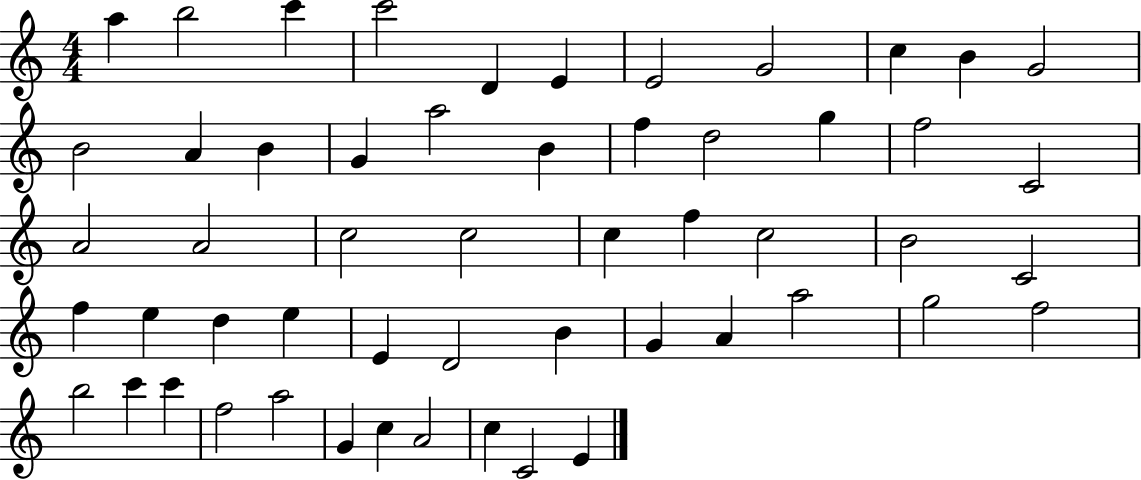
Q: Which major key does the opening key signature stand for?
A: C major